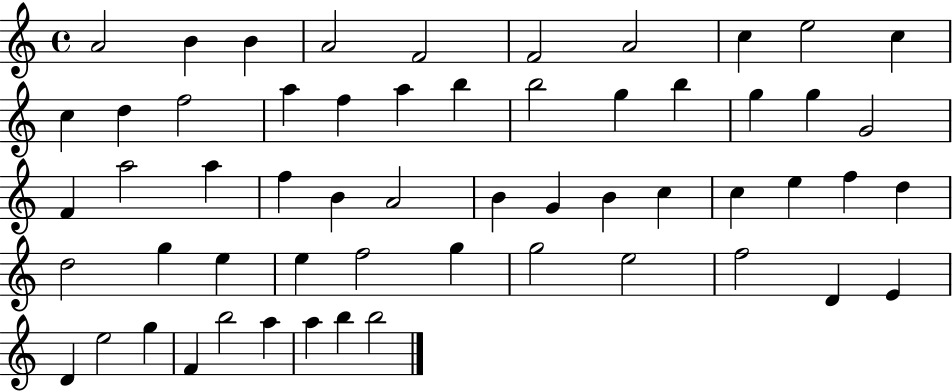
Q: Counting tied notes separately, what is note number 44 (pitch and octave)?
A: G5